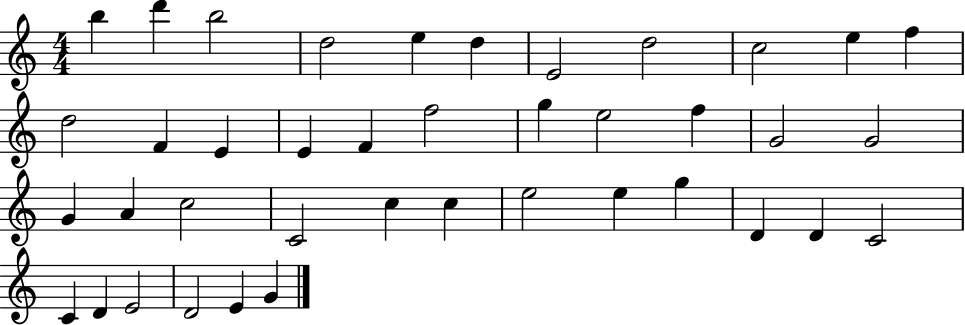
X:1
T:
M:4/4
L:1/8
K:C
b2 d'2 b4 | d4 e2 d2 | E4 d4 | c4 e2 f2 |
d4 F2 E2 | E2 F2 f4 | g2 e4 f2 | G4 G4 |
G2 A2 c4 | C4 c2 c2 | e4 e2 g2 | D2 D2 C4 |
C2 D2 E4 | D4 E2 G2 |]